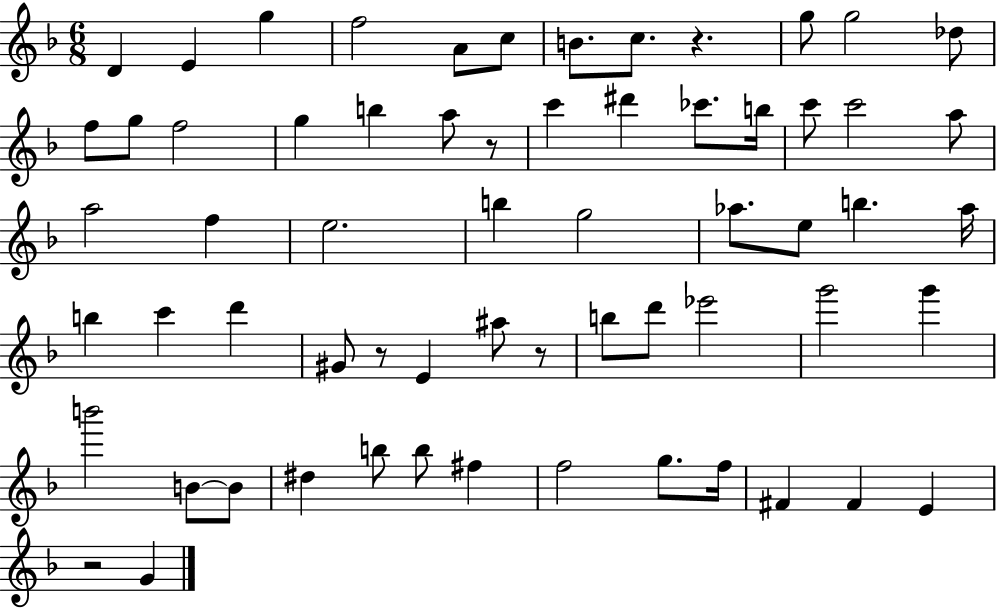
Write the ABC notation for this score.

X:1
T:
M:6/8
L:1/8
K:F
D2 E2 g2 | f4 A c | =B3/2 c3/2 z3 | g g4 _d |
f g f4 | g2 =b2 a z | c'2 ^d'2 _c'3/2 =b/2 | c' c'4 a |
a4 f2 | e6 | =b2 g4 | _a3/2 e =b3 _a/2 |
=b2 c'2 d'2 | ^G z E2 ^a z | =b d' _e'4 | g'4 g'2 |
=b'4 =B- =B | ^d2 =b =b ^f2 | f4 g3/2 f/2 | ^F2 ^F2 E2 |
z4 G2 |]